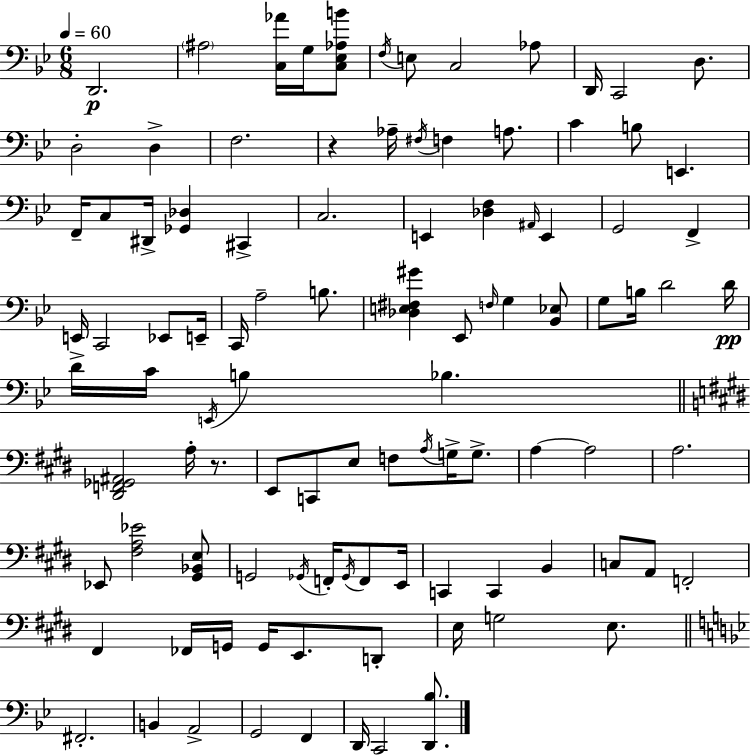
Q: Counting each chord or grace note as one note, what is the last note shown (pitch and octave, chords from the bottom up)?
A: [D2,Bb3]